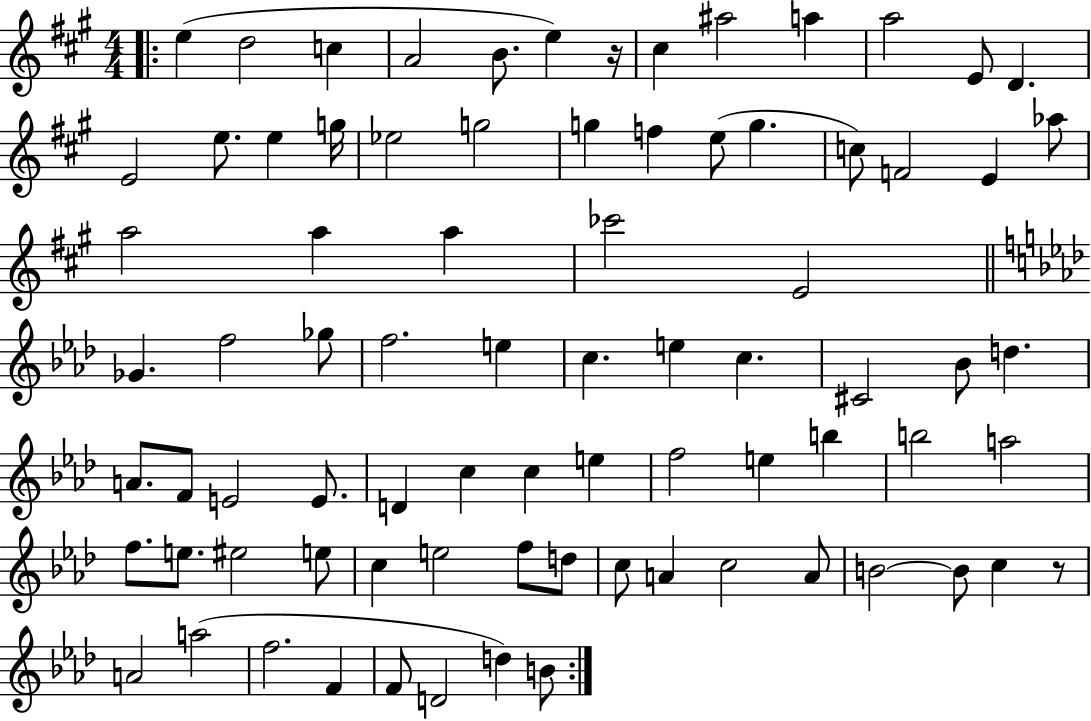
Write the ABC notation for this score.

X:1
T:
M:4/4
L:1/8
K:A
|: (e2 d4 =c2 | A4 B3/2 e2) z/2 | c2 ^a4 =a2 | a4 E D3 |
E4 e3/2 e2 =g/2 | _e4 =g4 | =g2 =f2 (e =g3 | =c) =F4 E2 _a |
a4 a2 a2 | _c'4 E4 ||
K:Ab
_G3 f4 _g | f6 =e2 | c3 =e2 c3 | ^C4 B =d3 |
=A3/2 F =E4 =E3/2 | =D2 c2 c2 =e2 | f4 =e2 =b2 | =b4 =a4 |
f3/2 =e3/2 ^e4 =e | c2 =e4 f =d | c =A2 c4 =A | =B4- =B c2 z |
=A4 (=a4 | f6 F2 | F =D4 =d2) =B :|